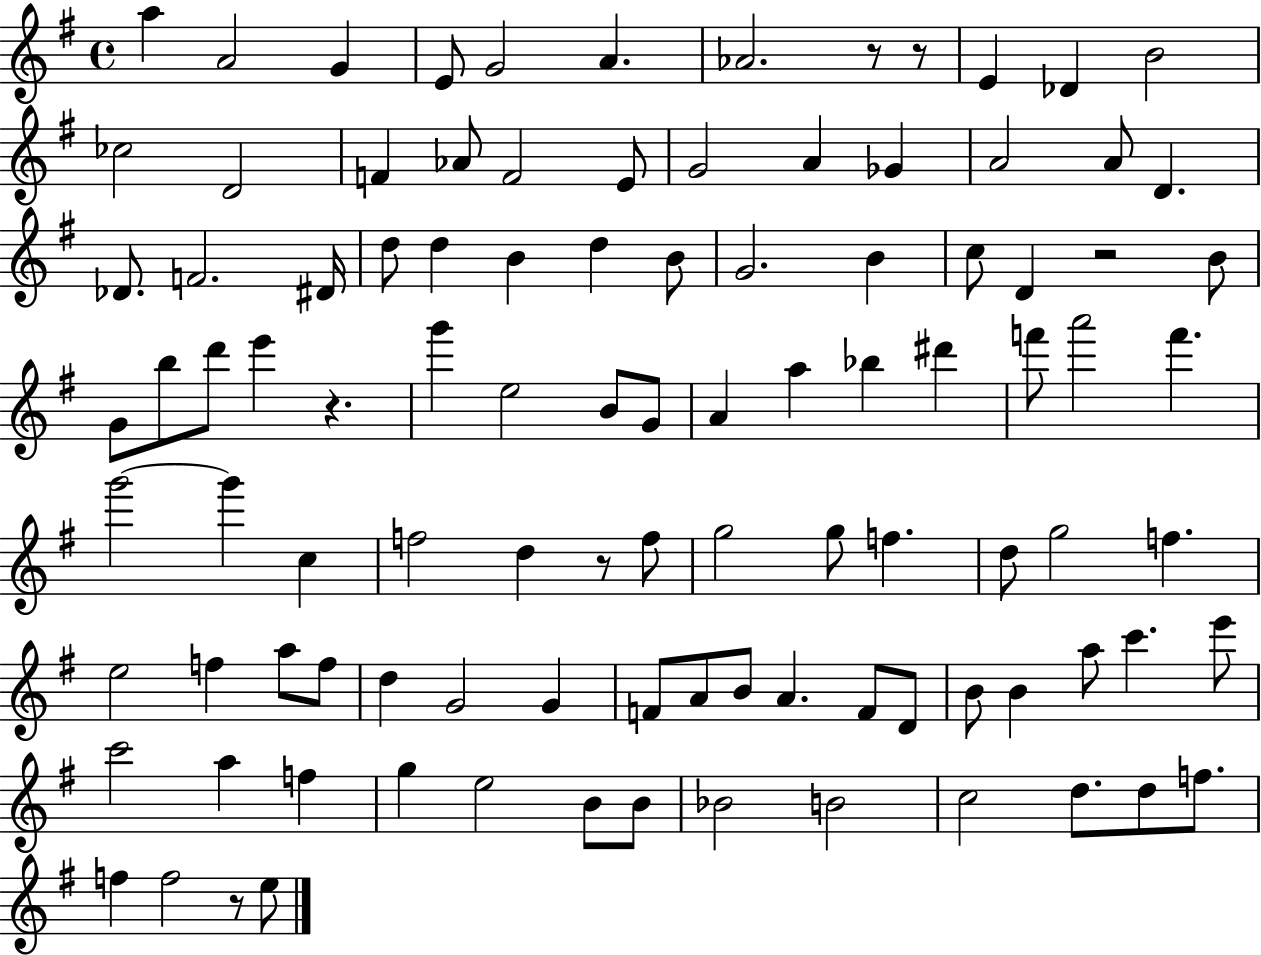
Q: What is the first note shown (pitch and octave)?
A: A5